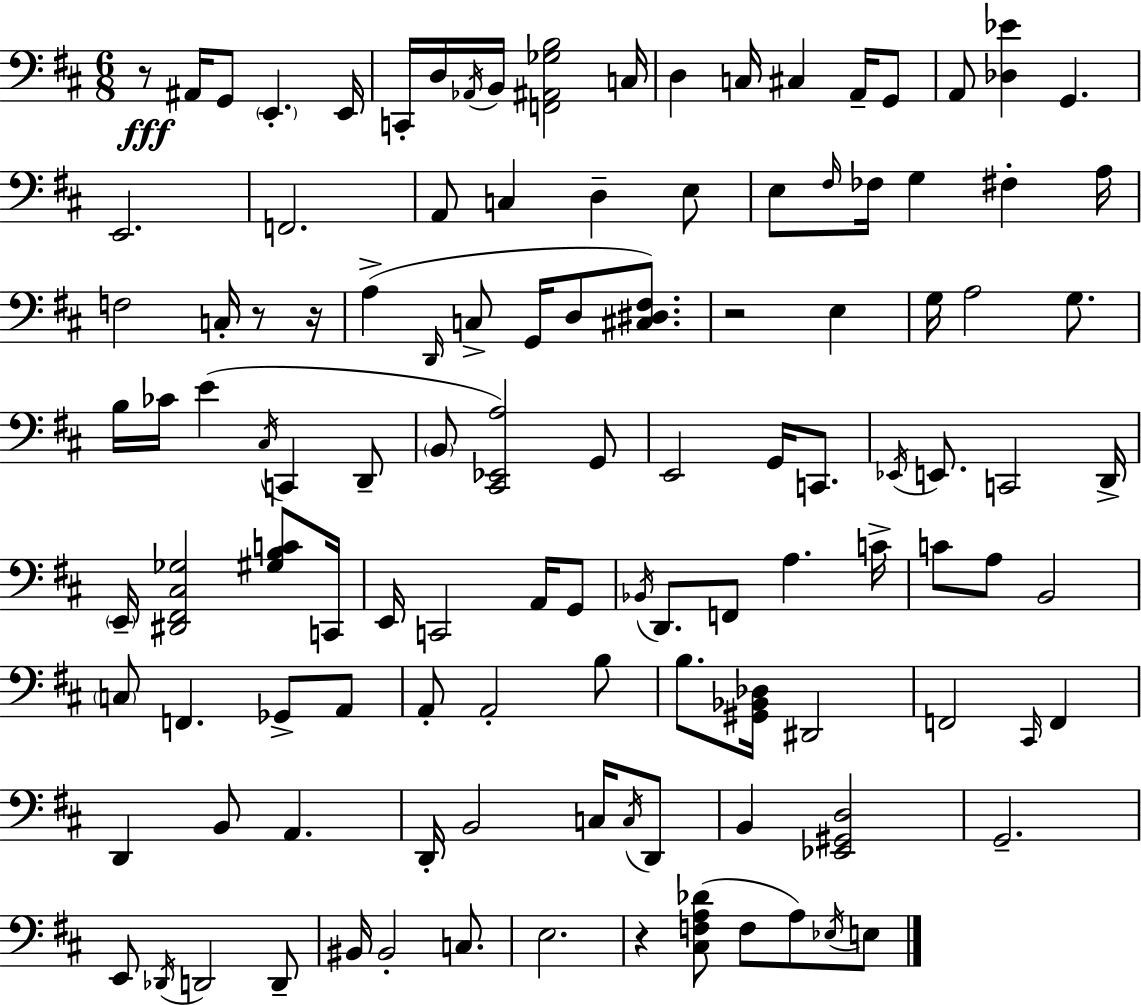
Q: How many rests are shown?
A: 5